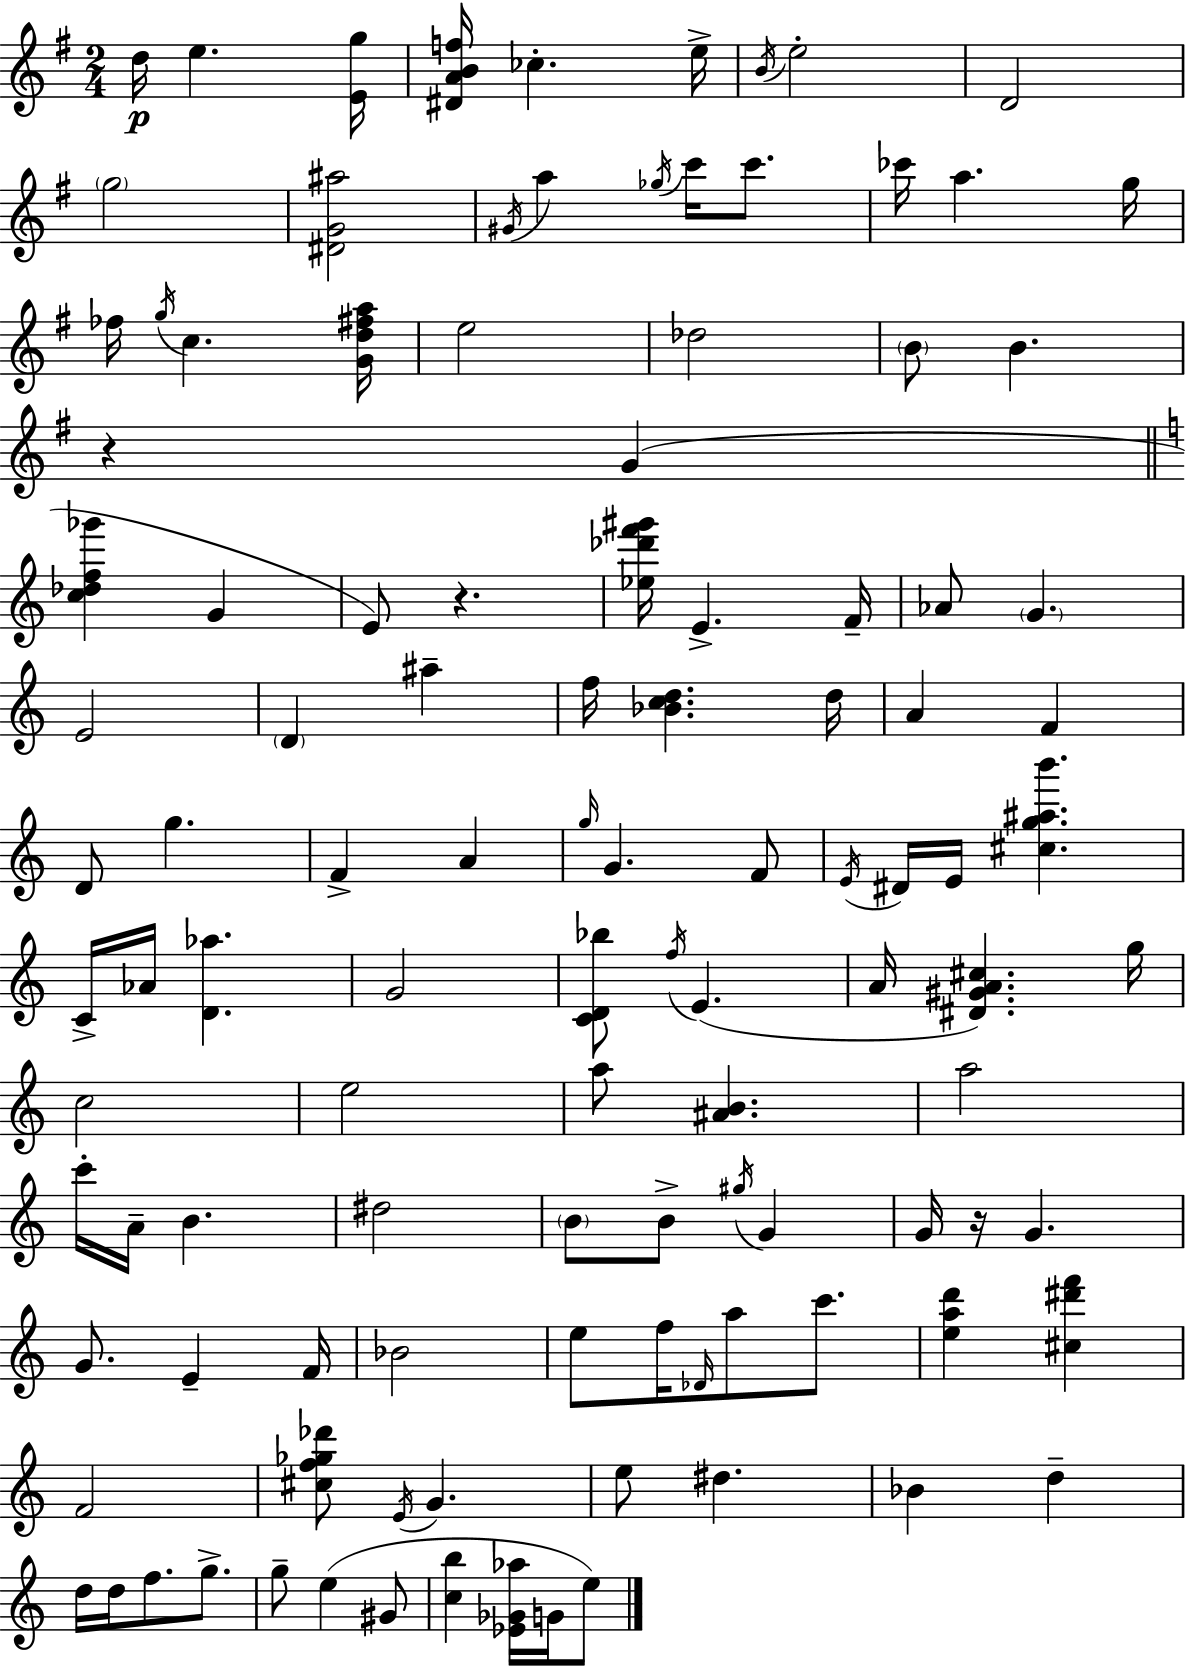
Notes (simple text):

D5/s E5/q. [E4,G5]/s [D#4,A4,B4,F5]/s Cb5/q. E5/s {B4/s} E5/h D4/h G5/h [D#4,G4,A#5]/h {G#4/s} A5/q {Gb5/s} C6/s C6/e. Cb6/s A5/q. G5/s Fb5/s {G5/s} C5/q. [G4,D5,F#5,A5]/s E5/h Db5/h B4/e B4/q. R/q G4/q [C5,Db5,F5,Gb6]/q G4/q E4/e R/q. [Eb5,Db6,F6,G#6]/s E4/q. F4/s Ab4/e G4/q. E4/h D4/q A#5/q F5/s [Bb4,C5,D5]/q. D5/s A4/q F4/q D4/e G5/q. F4/q A4/q {G5/s} G4/q. F4/e {E4/s} D#4/s E4/s [C#5,G5,A#5,B6]/q. C4/s Ab4/s [D4,Ab5]/q. G4/h [C4,D4,Bb5]/e {F5/s} E4/q. A4/s [D#4,G#4,A4,C#5]/q. G5/s C5/h E5/h A5/e [A#4,B4]/q. A5/h C6/s A4/s B4/q. D#5/h B4/e B4/e {G#5/s} G4/q G4/s R/s G4/q. G4/e. E4/q F4/s Bb4/h E5/e F5/s {Db4/s} A5/e C6/e. [E5,A5,D6]/q [C#5,D#6,F6]/q F4/h [C#5,F5,Gb5,Db6]/e {E4/s} G4/q. E5/e D#5/q. Bb4/q D5/q D5/s D5/s F5/e. G5/e. G5/e E5/q G#4/e [C5,B5]/q [Eb4,Gb4,Ab5]/s G4/s E5/e